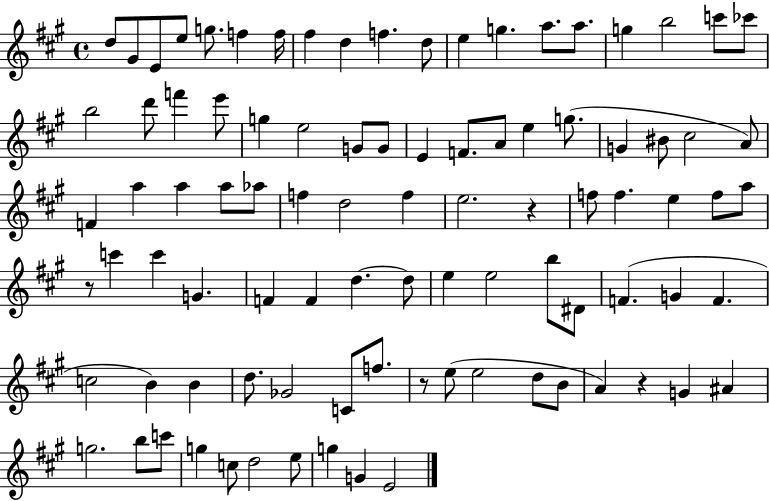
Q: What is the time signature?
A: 4/4